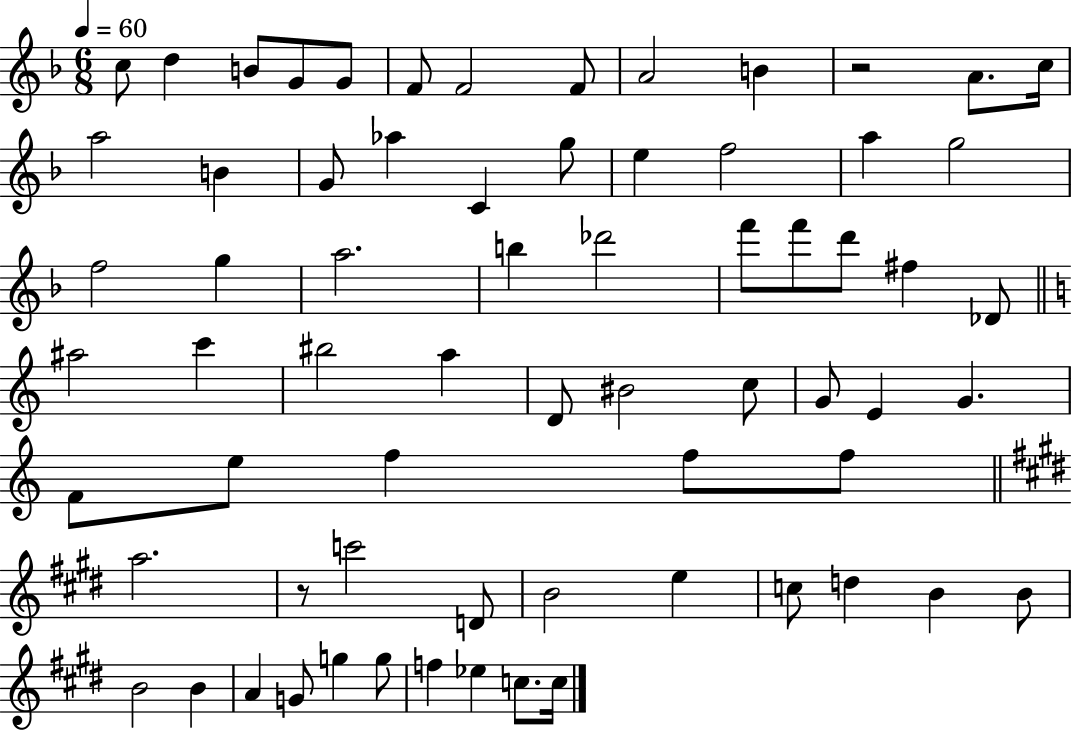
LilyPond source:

{
  \clef treble
  \numericTimeSignature
  \time 6/8
  \key f \major
  \tempo 4 = 60
  c''8 d''4 b'8 g'8 g'8 | f'8 f'2 f'8 | a'2 b'4 | r2 a'8. c''16 | \break a''2 b'4 | g'8 aes''4 c'4 g''8 | e''4 f''2 | a''4 g''2 | \break f''2 g''4 | a''2. | b''4 des'''2 | f'''8 f'''8 d'''8 fis''4 des'8 | \break \bar "||" \break \key c \major ais''2 c'''4 | bis''2 a''4 | d'8 bis'2 c''8 | g'8 e'4 g'4. | \break f'8 e''8 f''4 f''8 f''8 | \bar "||" \break \key e \major a''2. | r8 c'''2 d'8 | b'2 e''4 | c''8 d''4 b'4 b'8 | \break b'2 b'4 | a'4 g'8 g''4 g''8 | f''4 ees''4 c''8. c''16 | \bar "|."
}